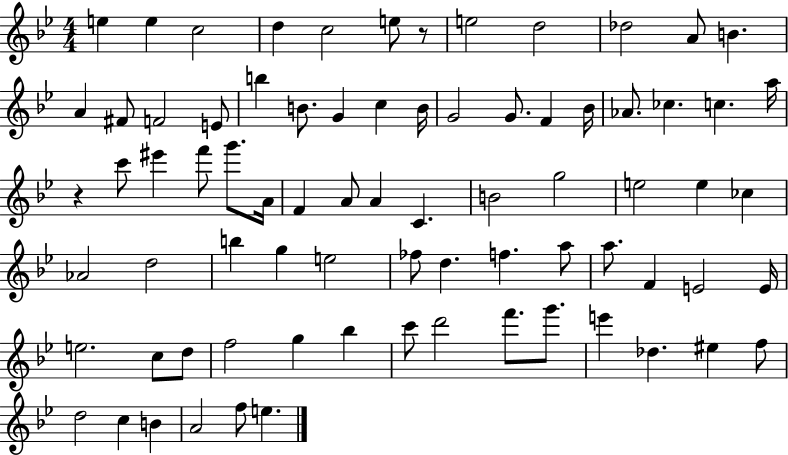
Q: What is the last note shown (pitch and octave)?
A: E5